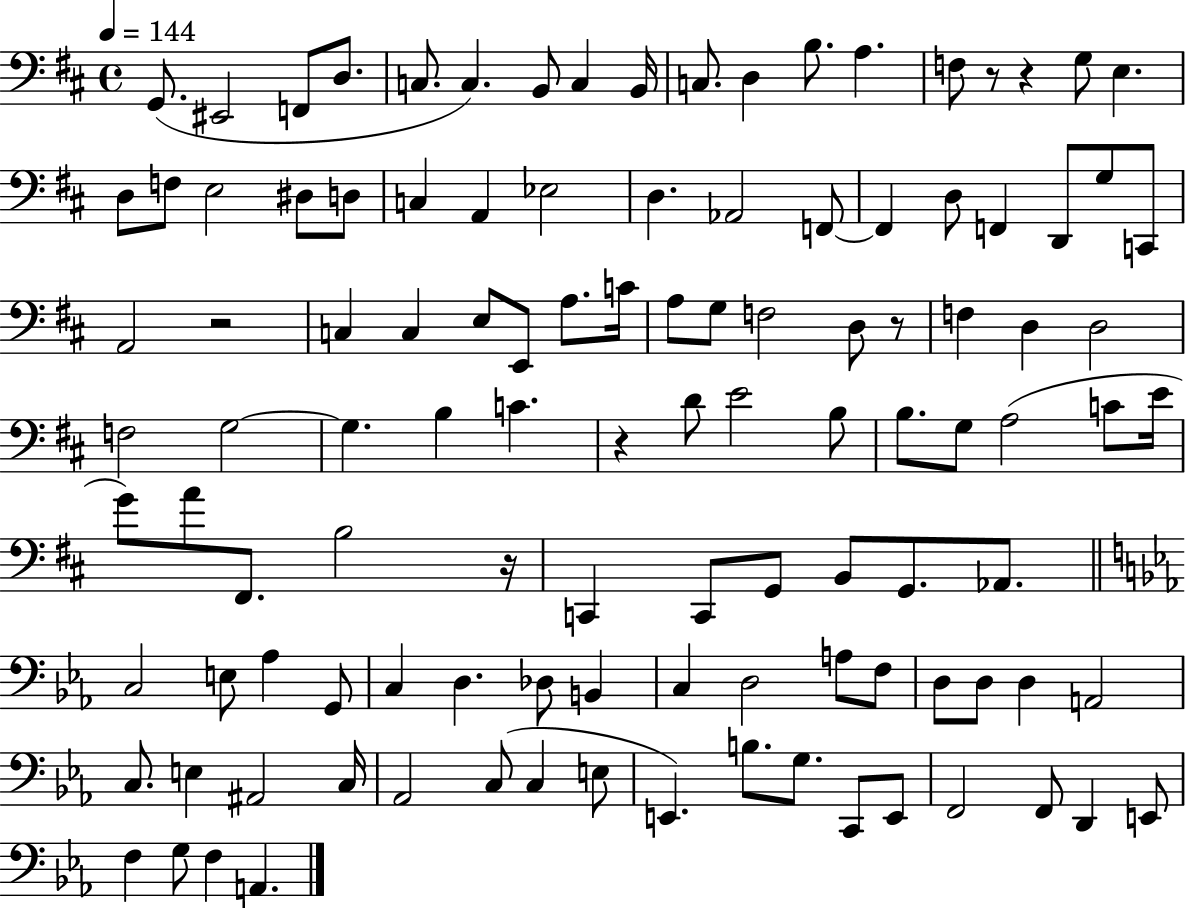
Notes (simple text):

G2/e. E#2/h F2/e D3/e. C3/e. C3/q. B2/e C3/q B2/s C3/e. D3/q B3/e. A3/q. F3/e R/e R/q G3/e E3/q. D3/e F3/e E3/h D#3/e D3/e C3/q A2/q Eb3/h D3/q. Ab2/h F2/e F2/q D3/e F2/q D2/e G3/e C2/e A2/h R/h C3/q C3/q E3/e E2/e A3/e. C4/s A3/e G3/e F3/h D3/e R/e F3/q D3/q D3/h F3/h G3/h G3/q. B3/q C4/q. R/q D4/e E4/h B3/e B3/e. G3/e A3/h C4/e E4/s G4/e A4/e F#2/e. B3/h R/s C2/q C2/e G2/e B2/e G2/e. Ab2/e. C3/h E3/e Ab3/q G2/e C3/q D3/q. Db3/e B2/q C3/q D3/h A3/e F3/e D3/e D3/e D3/q A2/h C3/e. E3/q A#2/h C3/s Ab2/h C3/e C3/q E3/e E2/q. B3/e. G3/e. C2/e E2/e F2/h F2/e D2/q E2/e F3/q G3/e F3/q A2/q.